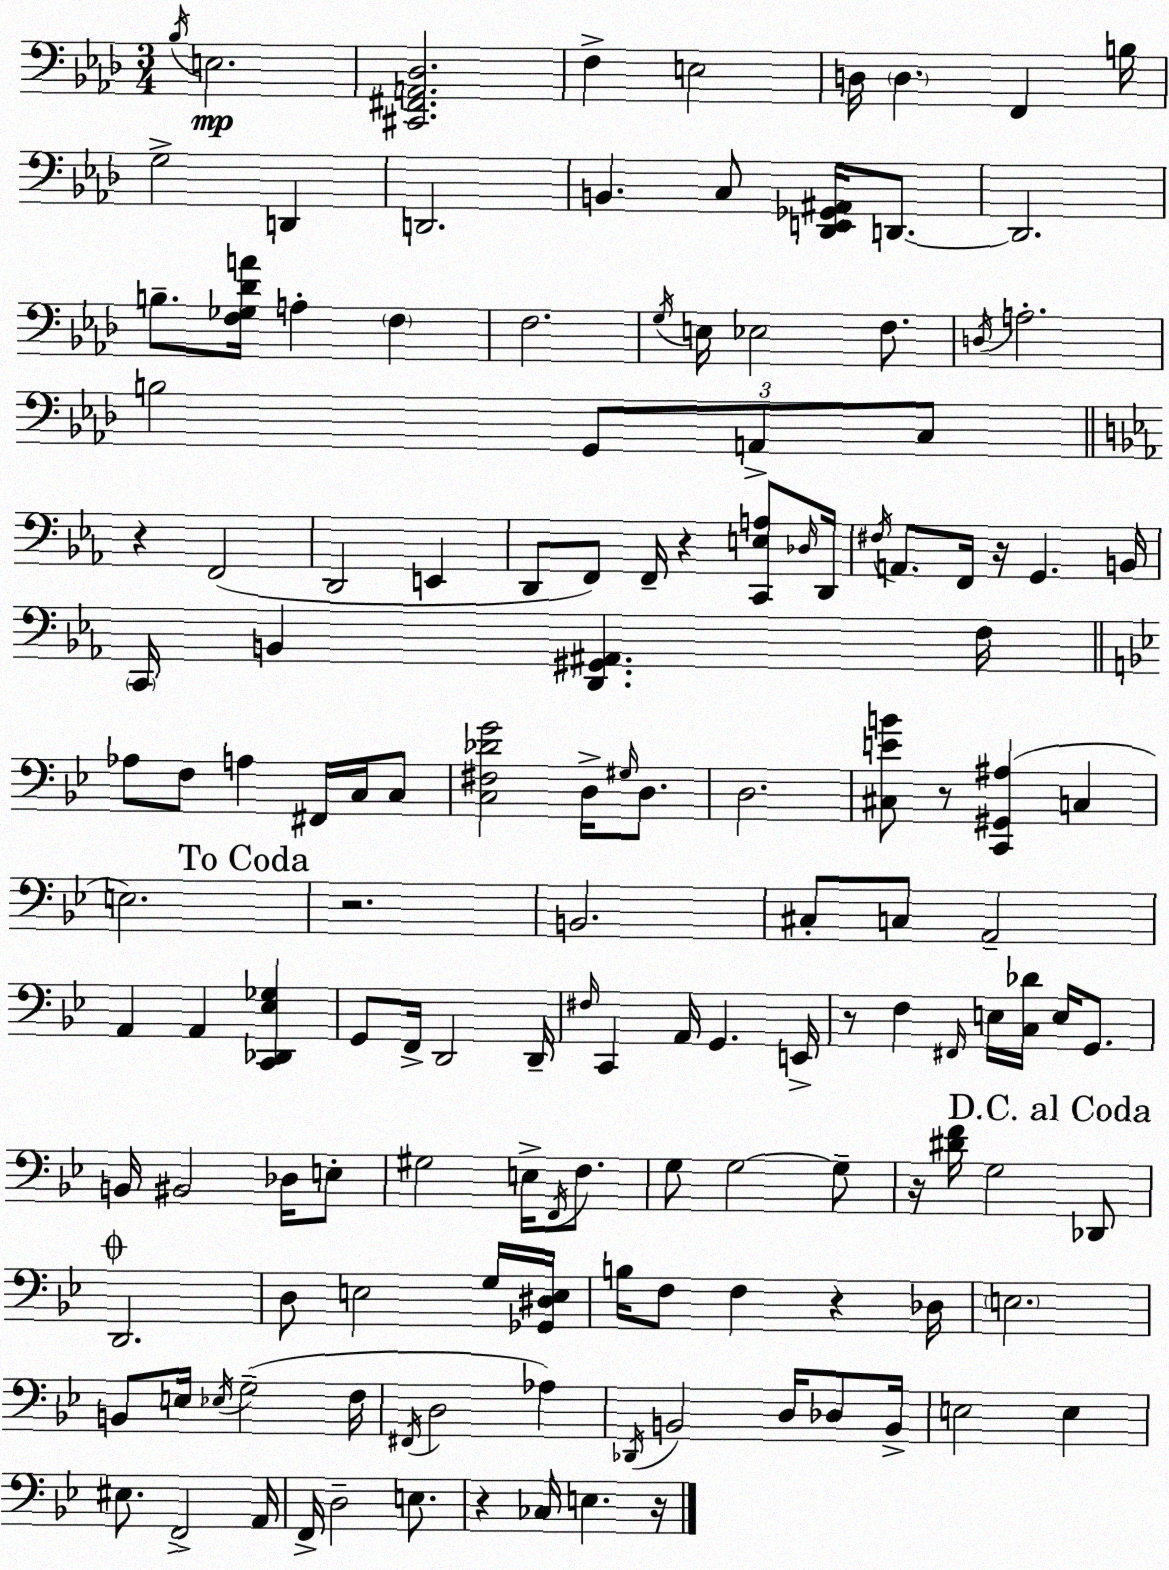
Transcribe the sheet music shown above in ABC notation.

X:1
T:
M:3/4
L:1/8
K:Ab clef=bass
{/B,/2} !mp!=E,6 | [^C,,^F,,=A,,D,]6 | !accent!F,2 =E,4 | =D,/2 =D,3 F,,2 =B,/2 |
!accent!G,4 =D,,2 | =D,,6 | =B,,3 C, [D,,=E,,_G,,^A,,]/2 =D,,3/2- | =D,,6 |
!tenuto!=B,3/2 [F,_G,D=A]/2 .=A,2 F,2 | F,6 | {/G,/2} =E,/2 _E,4 F,3/2 | {/=D,/2} .=A,6 |
=B,4 (3G,, !accent!=A,, C, ||
K:Eb clef=bass
z2 (F,,4 | D,,4 =E,,2 | D,, F,,) !tenuto!F,,/2 z2 [C,,=E,=A,] {_D,/2} =D,,/2 | {/^F,/2} =A,,3/2 =F,,/2 z/2 G,,3 =B,,/2 |
C,,/2 =B,,2 [D,,^G,,^A,,]3 F,/2 ||
K:Bb clef=bass
_A, F, =A,2 ^F,,/2 C,/2 C, | [C,^F,_DG]4 !accent!=D,/2 {^G,/2} =D,3/2 | D,6 | [^C,=E=B] z ([=C,,^G,,^A,]2 =C,2 |
=E,6) "^To Coda"| z6 | =B,,6 | .^C, =C, !tenuto!A,,4 |
A,,2 A,,2 [C,,_D,,E,_G,]2 | G,, !accent!F,,/2 D,,4 !tenuto!D,,/2 | {^F,/2} C,,2 A,,/2 G,,3 !accent!=E,,/2 | z F,2 {^F,,/2} =E,/2 [C,_D]/2 =E,/2 G,,3/2 |
=B,,/2 ^B,,4 _D,/2 .=E, | ^G,4 !accent!=E,/2 {/F,,/2} F,3/2 | G, G,4- !tenuto!G, | z/2 [^DF]/2 G,4 _D,, "^D.C. al Coda"|
!coda!D,,6 | D, =E,4 G,/2 [_G,,^D,=E,]/2 | =B,/2 F, F,2 z2 _D,/2 | =E,6 |
=B,, =E,/2 {/_E,/2} (!tenuto!G,4 F,/2 | {/^F,,/2} D,4 _A,2) | {/_D,,/2} =B,,4 =D,/2 _D, !accent!=B,,/2 | =E,4 =E,2 |
^E,3/2 !accent!F,,4 A,,/2 | !accent!F,,/2 !tenuto!D,4 =E,3/2 | z2 _C,/2 =E,3 z/2 |]